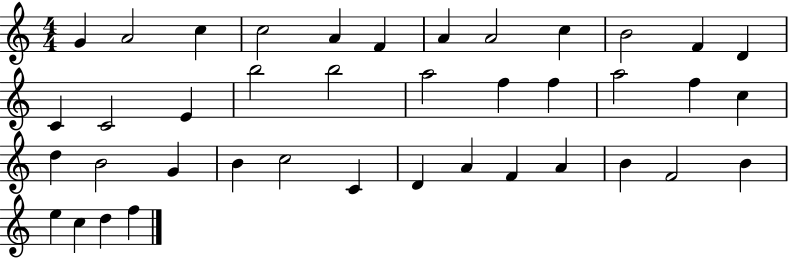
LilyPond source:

{
  \clef treble
  \numericTimeSignature
  \time 4/4
  \key c \major
  g'4 a'2 c''4 | c''2 a'4 f'4 | a'4 a'2 c''4 | b'2 f'4 d'4 | \break c'4 c'2 e'4 | b''2 b''2 | a''2 f''4 f''4 | a''2 f''4 c''4 | \break d''4 b'2 g'4 | b'4 c''2 c'4 | d'4 a'4 f'4 a'4 | b'4 f'2 b'4 | \break e''4 c''4 d''4 f''4 | \bar "|."
}